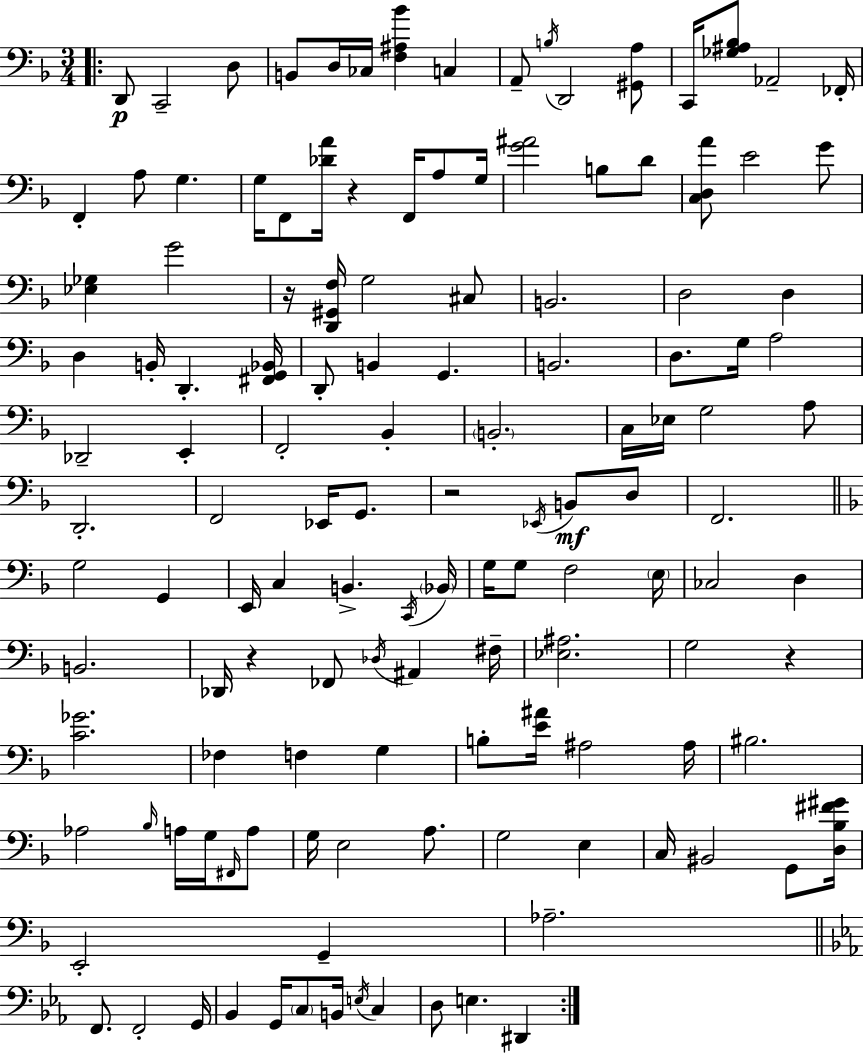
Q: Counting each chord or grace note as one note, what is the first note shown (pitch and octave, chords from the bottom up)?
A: D2